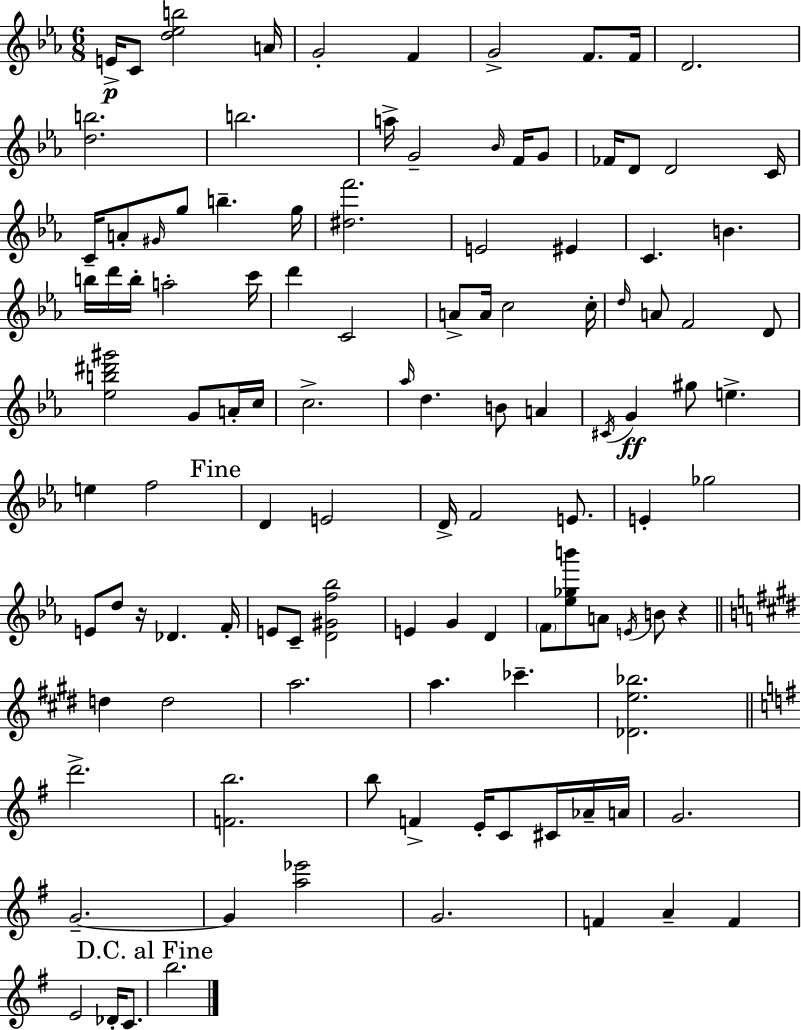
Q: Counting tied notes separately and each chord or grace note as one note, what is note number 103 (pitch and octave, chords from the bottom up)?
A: [A5,Eb6]